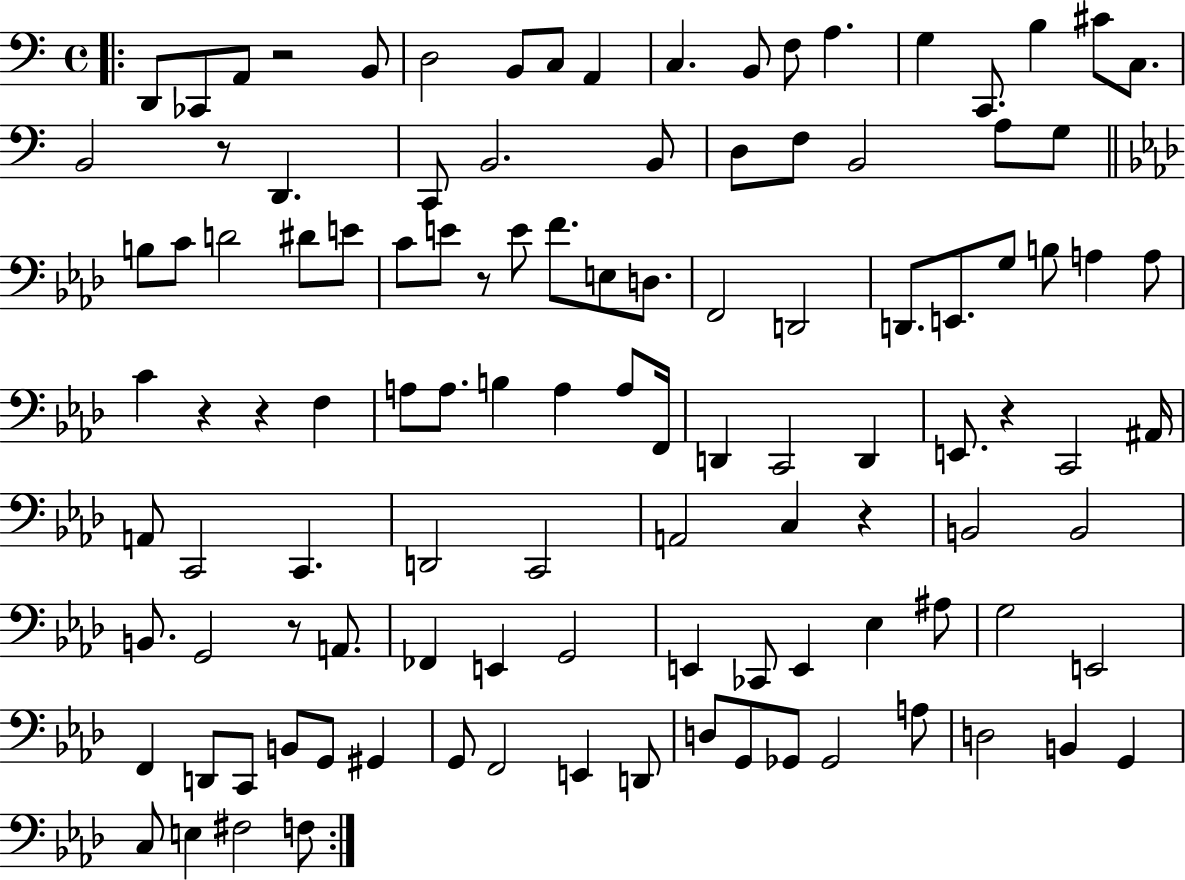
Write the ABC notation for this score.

X:1
T:
M:C
L:1/8
K:C clef=bass
|: D,, _C,, A,, z4 B,, | D,4 B,, C, A,,2 | C,3 B,, F, A,3 | G,2 C,,3/2 B,2 ^C =C,3/2 |
B,,4 z D,,3 | C,, B,,6 B,, | D, F, B,,4 A, G, ||
K:Fm clef=bass
=B, C =D4 ^D =E | C =E z =E F3/2 =E, =D,3/2 | F,,4 =D,,4 | =D,,3/2 =E,,3/2 G, =B, =A,2 =A, |
C2 z2 z2 F,2 | =A, =A,3/2 =B,2 =A,2 =A, F,,/2 | =D,,2 C,,4 =D,,2 | =E,,3/2 z2 C,,4 ^A,,/2 |
=A,, C,,4 C,,3 | =D,,4 C,,4 | =A,,4 C,2 z2 | =B,,4 =B,,4 |
=B,,3/2 G,,4 z =A,,3/2 | _F,,2 =E,,2 G,,4 | =E,,2 _C,, =E,,2 _E,2 ^A, | G,4 =E,,4 |
F,,2 =D,, C,, =B,, G,, ^G,,2 | G,, F,,4 =E,,2 =D,, | =D, G,, _G,, _G,,4 =A, | =D,4 =B,,2 G,,2 |
C, =E,2 ^F,4 =F, :|